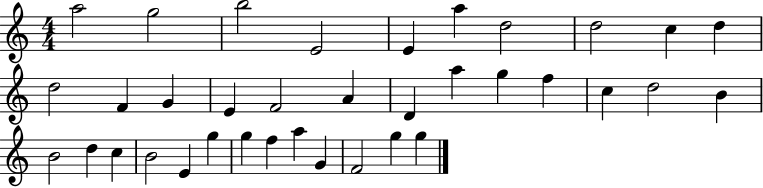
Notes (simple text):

A5/h G5/h B5/h E4/h E4/q A5/q D5/h D5/h C5/q D5/q D5/h F4/q G4/q E4/q F4/h A4/q D4/q A5/q G5/q F5/q C5/q D5/h B4/q B4/h D5/q C5/q B4/h E4/q G5/q G5/q F5/q A5/q G4/q F4/h G5/q G5/q